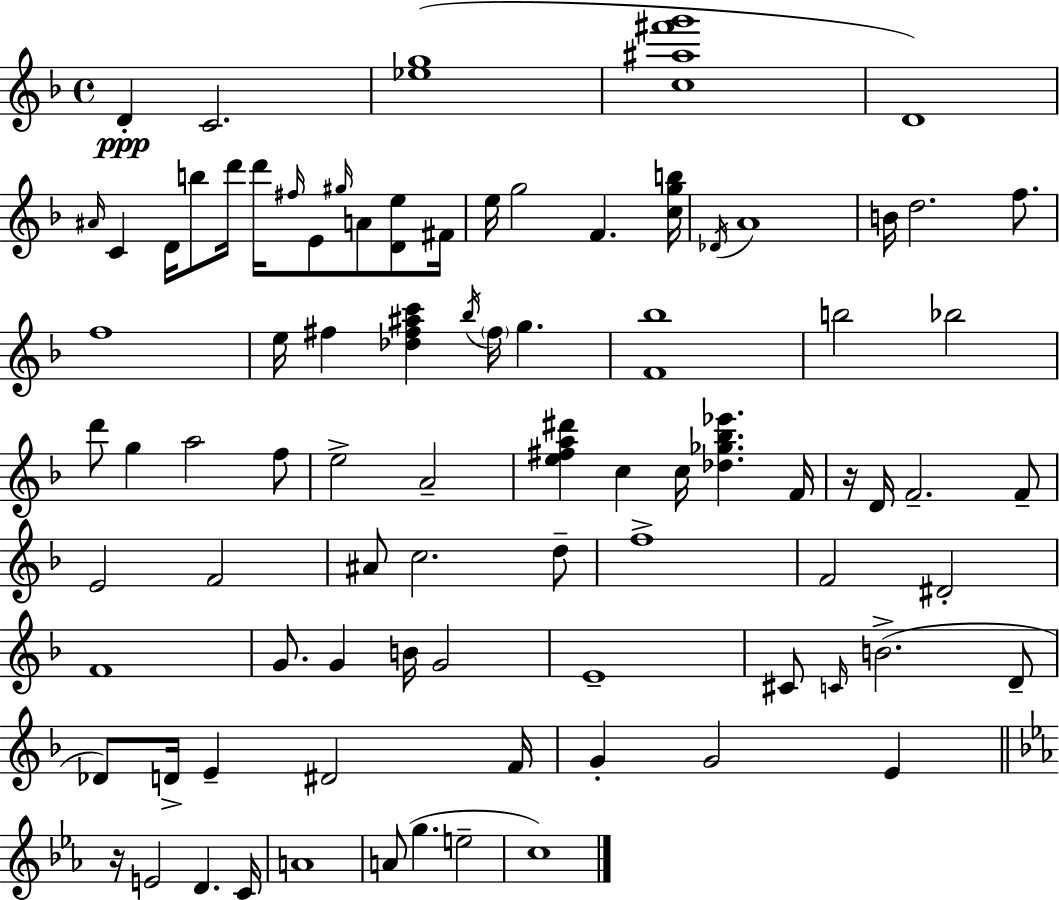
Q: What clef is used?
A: treble